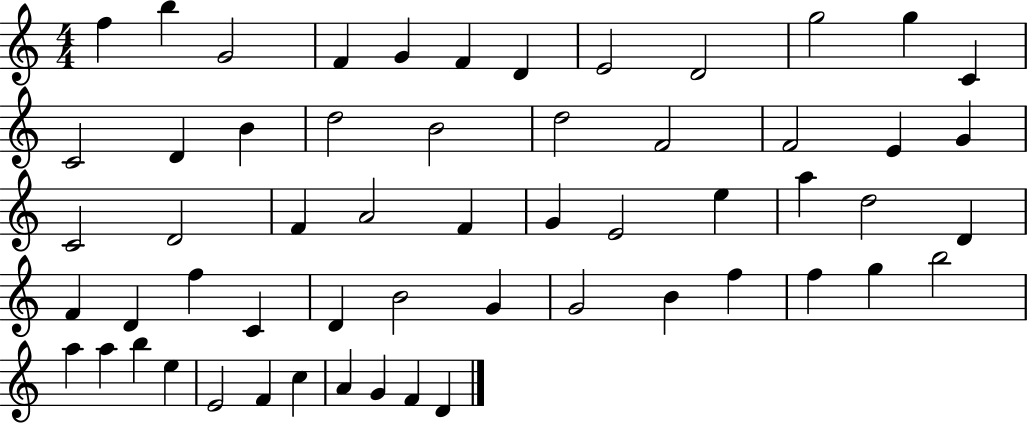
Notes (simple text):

F5/q B5/q G4/h F4/q G4/q F4/q D4/q E4/h D4/h G5/h G5/q C4/q C4/h D4/q B4/q D5/h B4/h D5/h F4/h F4/h E4/q G4/q C4/h D4/h F4/q A4/h F4/q G4/q E4/h E5/q A5/q D5/h D4/q F4/q D4/q F5/q C4/q D4/q B4/h G4/q G4/h B4/q F5/q F5/q G5/q B5/h A5/q A5/q B5/q E5/q E4/h F4/q C5/q A4/q G4/q F4/q D4/q